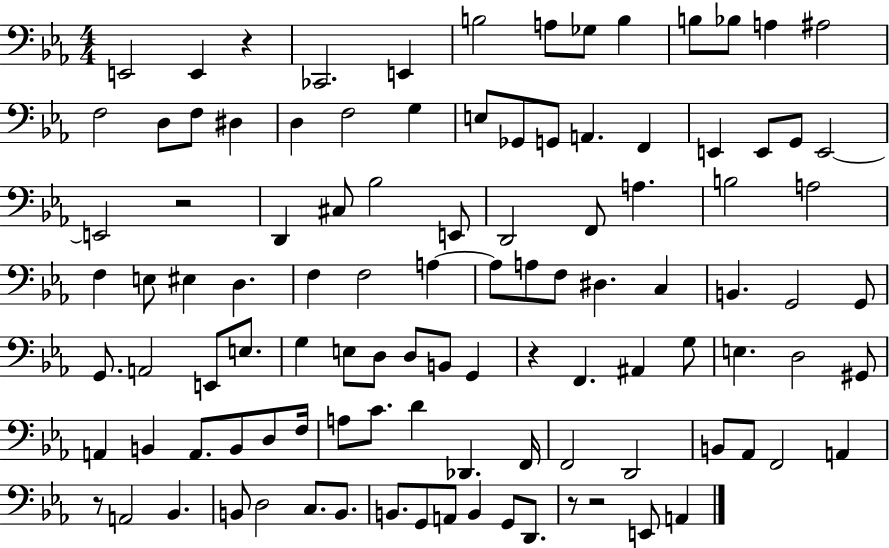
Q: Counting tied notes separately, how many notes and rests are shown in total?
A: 106